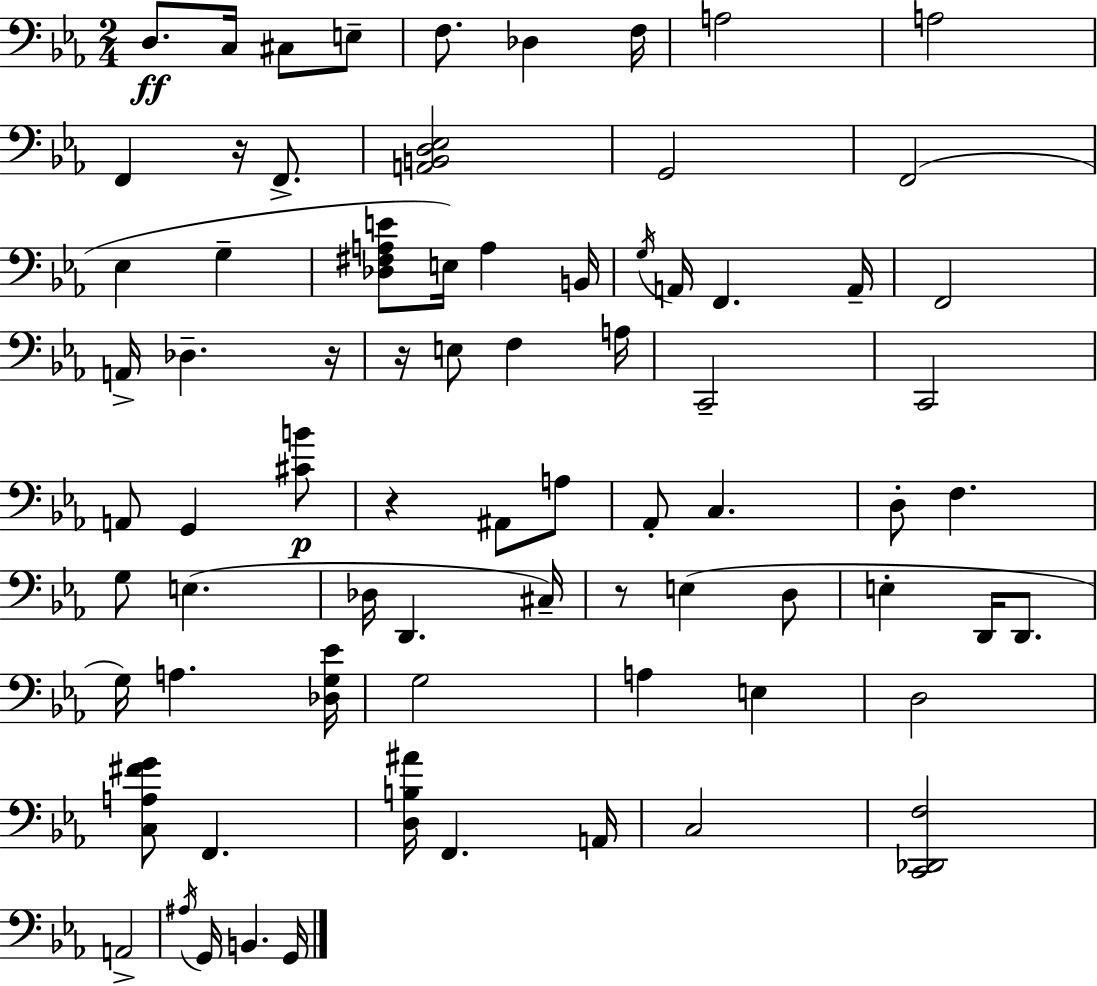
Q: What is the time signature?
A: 2/4